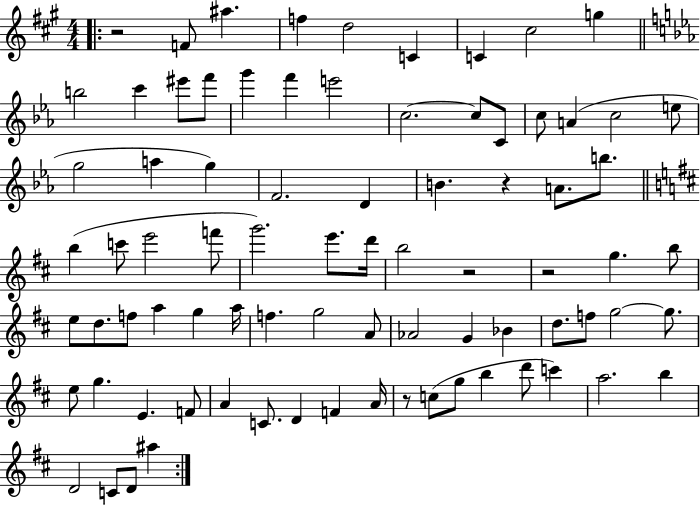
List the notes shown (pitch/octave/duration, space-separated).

R/h F4/e A#5/q. F5/q D5/h C4/q C4/q C#5/h G5/q B5/h C6/q E#6/e F6/e G6/q F6/q E6/h C5/h. C5/e C4/e C5/e A4/q C5/h E5/e G5/h A5/q G5/q F4/h. D4/q B4/q. R/q A4/e. B5/e. B5/q C6/e E6/h F6/e G6/h. E6/e. D6/s B5/h R/h R/h G5/q. B5/e E5/e D5/e. F5/e A5/q G5/q A5/s F5/q. G5/h A4/e Ab4/h G4/q Bb4/q D5/e. F5/e G5/h G5/e. E5/e G5/q. E4/q. F4/e A4/q C4/e. D4/q F4/q A4/s R/e C5/e G5/e B5/q D6/e C6/q A5/h. B5/q D4/h C4/e D4/e A#5/q